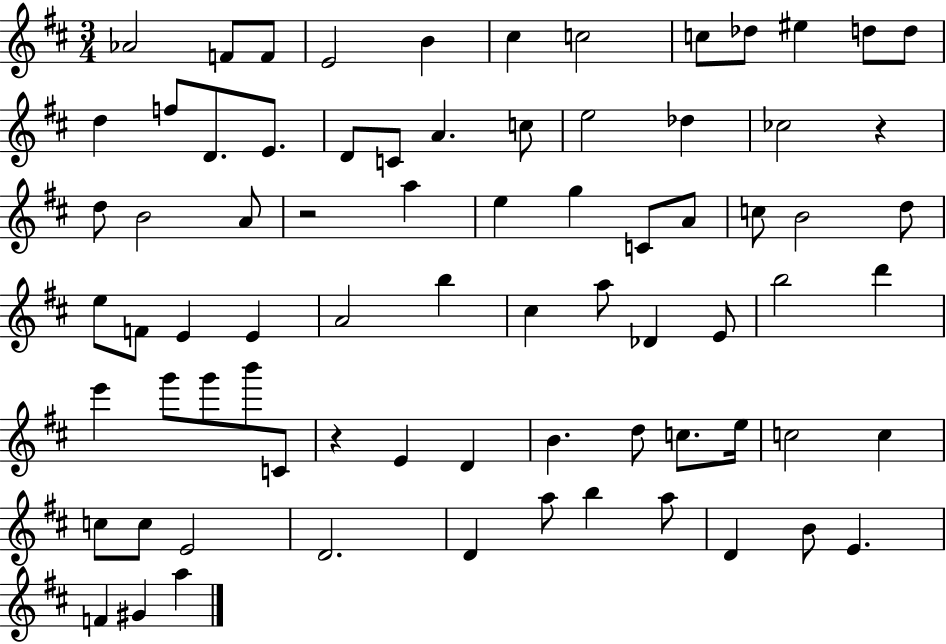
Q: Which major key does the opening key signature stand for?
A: D major